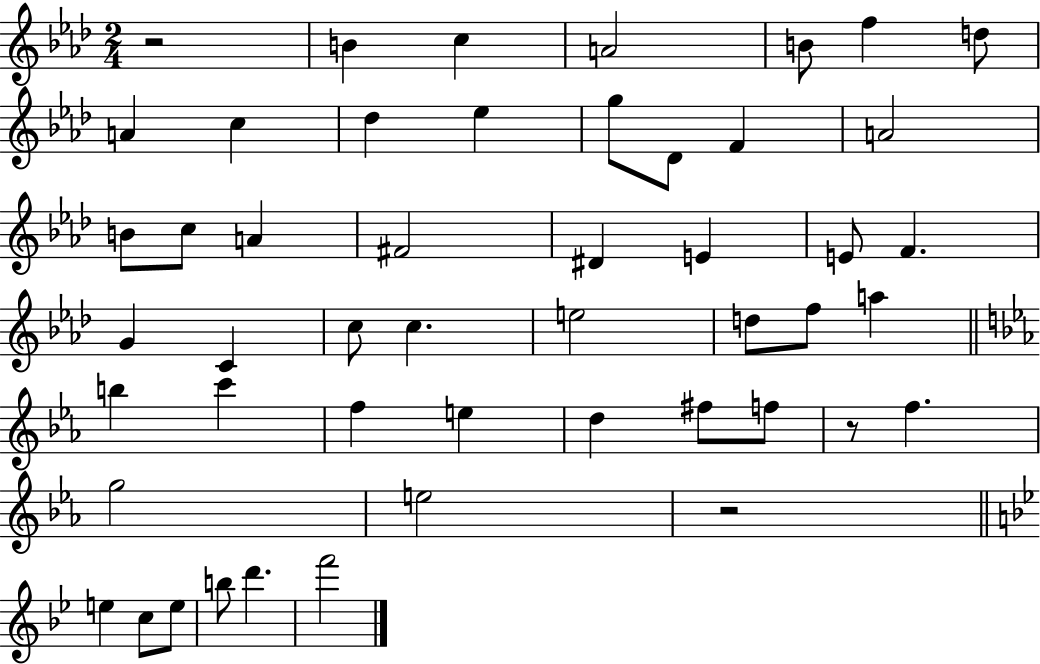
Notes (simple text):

R/h B4/q C5/q A4/h B4/e F5/q D5/e A4/q C5/q Db5/q Eb5/q G5/e Db4/e F4/q A4/h B4/e C5/e A4/q F#4/h D#4/q E4/q E4/e F4/q. G4/q C4/q C5/e C5/q. E5/h D5/e F5/e A5/q B5/q C6/q F5/q E5/q D5/q F#5/e F5/e R/e F5/q. G5/h E5/h R/h E5/q C5/e E5/e B5/e D6/q. F6/h